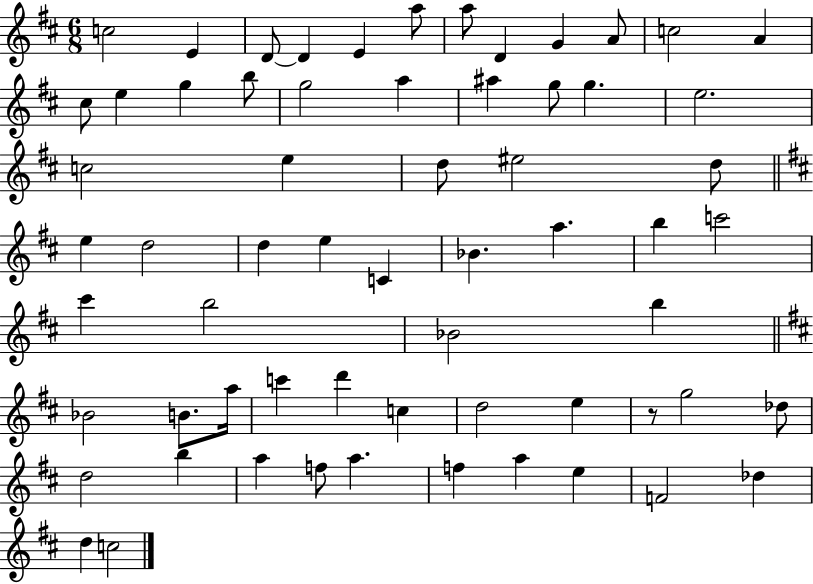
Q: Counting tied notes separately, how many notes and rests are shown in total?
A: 63